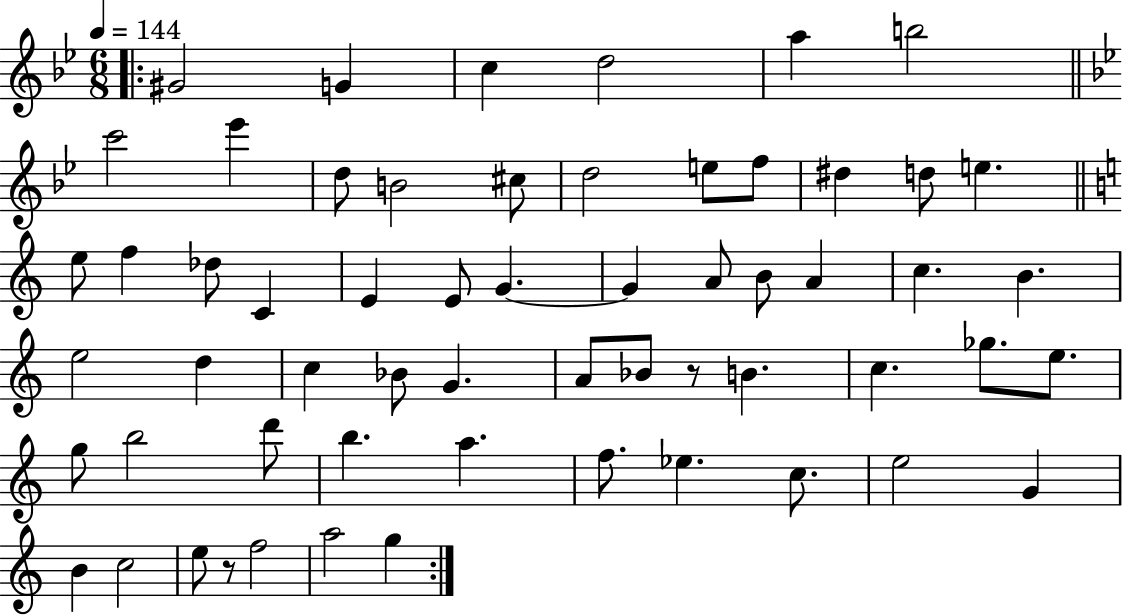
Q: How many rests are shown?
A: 2